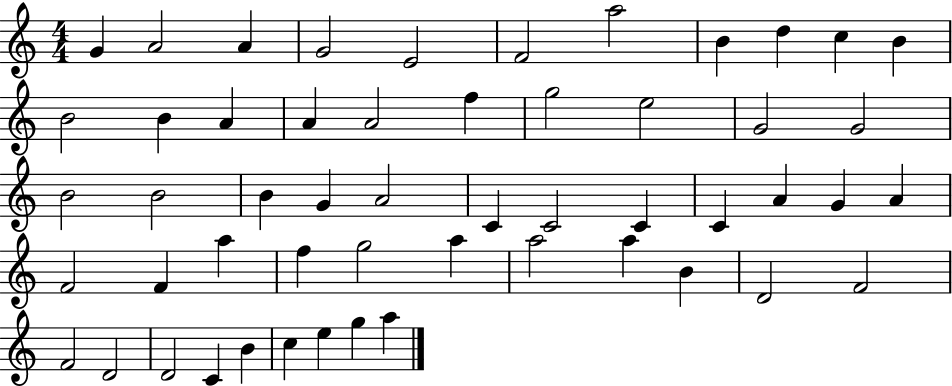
{
  \clef treble
  \numericTimeSignature
  \time 4/4
  \key c \major
  g'4 a'2 a'4 | g'2 e'2 | f'2 a''2 | b'4 d''4 c''4 b'4 | \break b'2 b'4 a'4 | a'4 a'2 f''4 | g''2 e''2 | g'2 g'2 | \break b'2 b'2 | b'4 g'4 a'2 | c'4 c'2 c'4 | c'4 a'4 g'4 a'4 | \break f'2 f'4 a''4 | f''4 g''2 a''4 | a''2 a''4 b'4 | d'2 f'2 | \break f'2 d'2 | d'2 c'4 b'4 | c''4 e''4 g''4 a''4 | \bar "|."
}